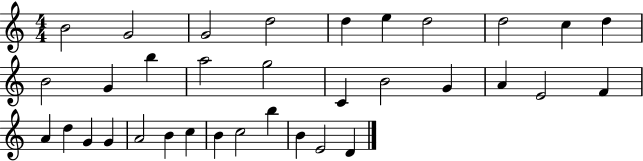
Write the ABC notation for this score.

X:1
T:
M:4/4
L:1/8
K:C
B4 G4 | G4 d4 | d2 e2 d4 | d4 c2 d2 |
B4 G2 b2 | a4 g4 | C2 B4 G2 | A2 E4 F2 |
A2 d2 G2 G2 | A4 B2 c2 | B2 c4 b2 | B2 E4 D2 |]